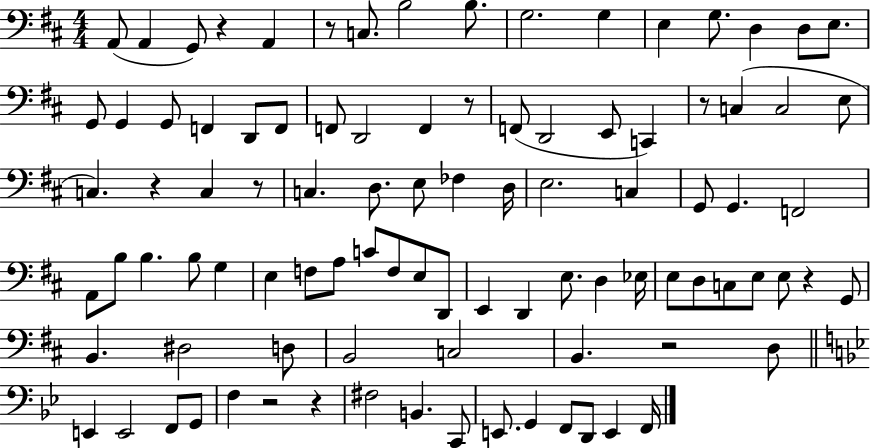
{
  \clef bass
  \numericTimeSignature
  \time 4/4
  \key d \major
  a,8( a,4 g,8) r4 a,4 | r8 c8. b2 b8. | g2. g4 | e4 g8. d4 d8 e8. | \break g,8 g,4 g,8 f,4 d,8 f,8 | f,8 d,2 f,4 r8 | f,8( d,2 e,8 c,4) | r8 c4( c2 e8 | \break c4.) r4 c4 r8 | c4. d8. e8 fes4 d16 | e2. c4 | g,8 g,4. f,2 | \break a,8 b8 b4. b8 g4 | e4 f8 a8 c'8 f8 e8 d,8 | e,4 d,4 e8. d4 ees16 | e8 d8 c8 e8 e8 r4 g,8 | \break b,4. dis2 d8 | b,2 c2 | b,4. r2 d8 | \bar "||" \break \key bes \major e,4 e,2 f,8 g,8 | f4 r2 r4 | fis2 b,4. c,8 | e,8. g,4 f,8 d,8 e,4 f,16 | \break \bar "|."
}